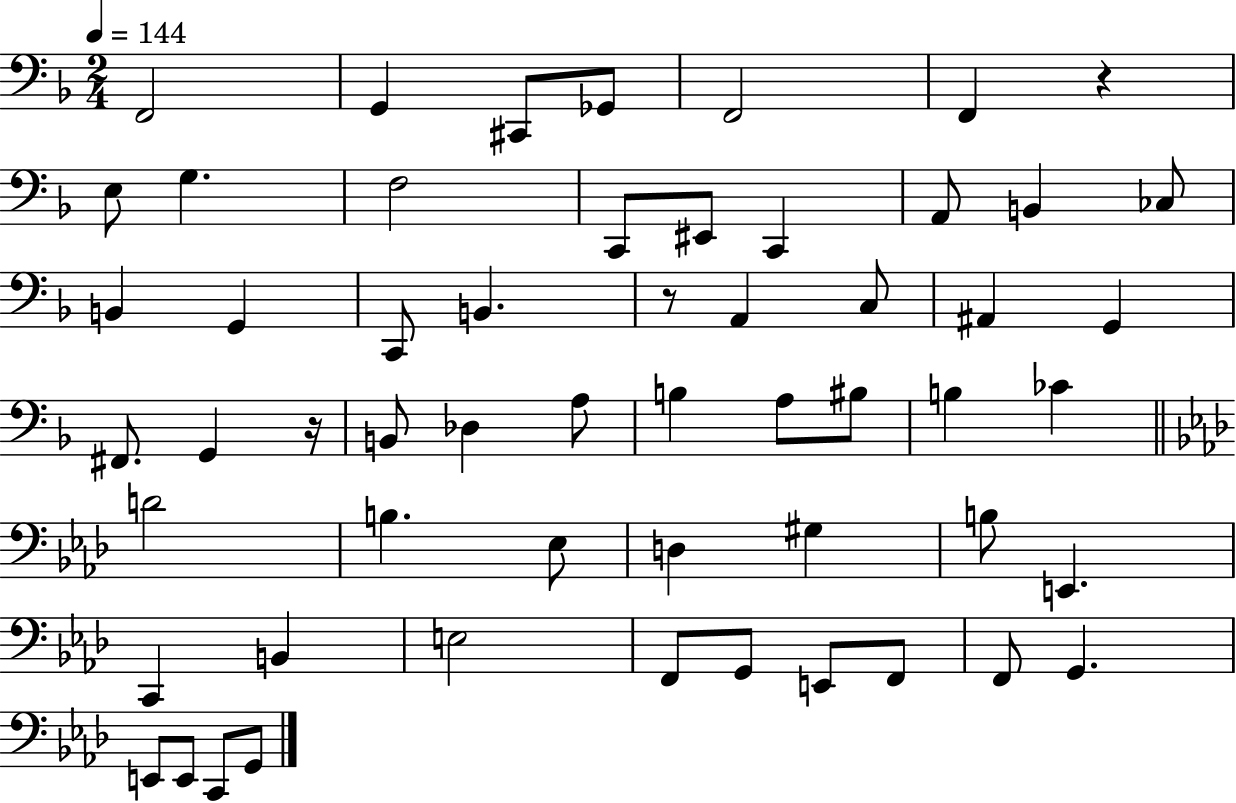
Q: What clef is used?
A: bass